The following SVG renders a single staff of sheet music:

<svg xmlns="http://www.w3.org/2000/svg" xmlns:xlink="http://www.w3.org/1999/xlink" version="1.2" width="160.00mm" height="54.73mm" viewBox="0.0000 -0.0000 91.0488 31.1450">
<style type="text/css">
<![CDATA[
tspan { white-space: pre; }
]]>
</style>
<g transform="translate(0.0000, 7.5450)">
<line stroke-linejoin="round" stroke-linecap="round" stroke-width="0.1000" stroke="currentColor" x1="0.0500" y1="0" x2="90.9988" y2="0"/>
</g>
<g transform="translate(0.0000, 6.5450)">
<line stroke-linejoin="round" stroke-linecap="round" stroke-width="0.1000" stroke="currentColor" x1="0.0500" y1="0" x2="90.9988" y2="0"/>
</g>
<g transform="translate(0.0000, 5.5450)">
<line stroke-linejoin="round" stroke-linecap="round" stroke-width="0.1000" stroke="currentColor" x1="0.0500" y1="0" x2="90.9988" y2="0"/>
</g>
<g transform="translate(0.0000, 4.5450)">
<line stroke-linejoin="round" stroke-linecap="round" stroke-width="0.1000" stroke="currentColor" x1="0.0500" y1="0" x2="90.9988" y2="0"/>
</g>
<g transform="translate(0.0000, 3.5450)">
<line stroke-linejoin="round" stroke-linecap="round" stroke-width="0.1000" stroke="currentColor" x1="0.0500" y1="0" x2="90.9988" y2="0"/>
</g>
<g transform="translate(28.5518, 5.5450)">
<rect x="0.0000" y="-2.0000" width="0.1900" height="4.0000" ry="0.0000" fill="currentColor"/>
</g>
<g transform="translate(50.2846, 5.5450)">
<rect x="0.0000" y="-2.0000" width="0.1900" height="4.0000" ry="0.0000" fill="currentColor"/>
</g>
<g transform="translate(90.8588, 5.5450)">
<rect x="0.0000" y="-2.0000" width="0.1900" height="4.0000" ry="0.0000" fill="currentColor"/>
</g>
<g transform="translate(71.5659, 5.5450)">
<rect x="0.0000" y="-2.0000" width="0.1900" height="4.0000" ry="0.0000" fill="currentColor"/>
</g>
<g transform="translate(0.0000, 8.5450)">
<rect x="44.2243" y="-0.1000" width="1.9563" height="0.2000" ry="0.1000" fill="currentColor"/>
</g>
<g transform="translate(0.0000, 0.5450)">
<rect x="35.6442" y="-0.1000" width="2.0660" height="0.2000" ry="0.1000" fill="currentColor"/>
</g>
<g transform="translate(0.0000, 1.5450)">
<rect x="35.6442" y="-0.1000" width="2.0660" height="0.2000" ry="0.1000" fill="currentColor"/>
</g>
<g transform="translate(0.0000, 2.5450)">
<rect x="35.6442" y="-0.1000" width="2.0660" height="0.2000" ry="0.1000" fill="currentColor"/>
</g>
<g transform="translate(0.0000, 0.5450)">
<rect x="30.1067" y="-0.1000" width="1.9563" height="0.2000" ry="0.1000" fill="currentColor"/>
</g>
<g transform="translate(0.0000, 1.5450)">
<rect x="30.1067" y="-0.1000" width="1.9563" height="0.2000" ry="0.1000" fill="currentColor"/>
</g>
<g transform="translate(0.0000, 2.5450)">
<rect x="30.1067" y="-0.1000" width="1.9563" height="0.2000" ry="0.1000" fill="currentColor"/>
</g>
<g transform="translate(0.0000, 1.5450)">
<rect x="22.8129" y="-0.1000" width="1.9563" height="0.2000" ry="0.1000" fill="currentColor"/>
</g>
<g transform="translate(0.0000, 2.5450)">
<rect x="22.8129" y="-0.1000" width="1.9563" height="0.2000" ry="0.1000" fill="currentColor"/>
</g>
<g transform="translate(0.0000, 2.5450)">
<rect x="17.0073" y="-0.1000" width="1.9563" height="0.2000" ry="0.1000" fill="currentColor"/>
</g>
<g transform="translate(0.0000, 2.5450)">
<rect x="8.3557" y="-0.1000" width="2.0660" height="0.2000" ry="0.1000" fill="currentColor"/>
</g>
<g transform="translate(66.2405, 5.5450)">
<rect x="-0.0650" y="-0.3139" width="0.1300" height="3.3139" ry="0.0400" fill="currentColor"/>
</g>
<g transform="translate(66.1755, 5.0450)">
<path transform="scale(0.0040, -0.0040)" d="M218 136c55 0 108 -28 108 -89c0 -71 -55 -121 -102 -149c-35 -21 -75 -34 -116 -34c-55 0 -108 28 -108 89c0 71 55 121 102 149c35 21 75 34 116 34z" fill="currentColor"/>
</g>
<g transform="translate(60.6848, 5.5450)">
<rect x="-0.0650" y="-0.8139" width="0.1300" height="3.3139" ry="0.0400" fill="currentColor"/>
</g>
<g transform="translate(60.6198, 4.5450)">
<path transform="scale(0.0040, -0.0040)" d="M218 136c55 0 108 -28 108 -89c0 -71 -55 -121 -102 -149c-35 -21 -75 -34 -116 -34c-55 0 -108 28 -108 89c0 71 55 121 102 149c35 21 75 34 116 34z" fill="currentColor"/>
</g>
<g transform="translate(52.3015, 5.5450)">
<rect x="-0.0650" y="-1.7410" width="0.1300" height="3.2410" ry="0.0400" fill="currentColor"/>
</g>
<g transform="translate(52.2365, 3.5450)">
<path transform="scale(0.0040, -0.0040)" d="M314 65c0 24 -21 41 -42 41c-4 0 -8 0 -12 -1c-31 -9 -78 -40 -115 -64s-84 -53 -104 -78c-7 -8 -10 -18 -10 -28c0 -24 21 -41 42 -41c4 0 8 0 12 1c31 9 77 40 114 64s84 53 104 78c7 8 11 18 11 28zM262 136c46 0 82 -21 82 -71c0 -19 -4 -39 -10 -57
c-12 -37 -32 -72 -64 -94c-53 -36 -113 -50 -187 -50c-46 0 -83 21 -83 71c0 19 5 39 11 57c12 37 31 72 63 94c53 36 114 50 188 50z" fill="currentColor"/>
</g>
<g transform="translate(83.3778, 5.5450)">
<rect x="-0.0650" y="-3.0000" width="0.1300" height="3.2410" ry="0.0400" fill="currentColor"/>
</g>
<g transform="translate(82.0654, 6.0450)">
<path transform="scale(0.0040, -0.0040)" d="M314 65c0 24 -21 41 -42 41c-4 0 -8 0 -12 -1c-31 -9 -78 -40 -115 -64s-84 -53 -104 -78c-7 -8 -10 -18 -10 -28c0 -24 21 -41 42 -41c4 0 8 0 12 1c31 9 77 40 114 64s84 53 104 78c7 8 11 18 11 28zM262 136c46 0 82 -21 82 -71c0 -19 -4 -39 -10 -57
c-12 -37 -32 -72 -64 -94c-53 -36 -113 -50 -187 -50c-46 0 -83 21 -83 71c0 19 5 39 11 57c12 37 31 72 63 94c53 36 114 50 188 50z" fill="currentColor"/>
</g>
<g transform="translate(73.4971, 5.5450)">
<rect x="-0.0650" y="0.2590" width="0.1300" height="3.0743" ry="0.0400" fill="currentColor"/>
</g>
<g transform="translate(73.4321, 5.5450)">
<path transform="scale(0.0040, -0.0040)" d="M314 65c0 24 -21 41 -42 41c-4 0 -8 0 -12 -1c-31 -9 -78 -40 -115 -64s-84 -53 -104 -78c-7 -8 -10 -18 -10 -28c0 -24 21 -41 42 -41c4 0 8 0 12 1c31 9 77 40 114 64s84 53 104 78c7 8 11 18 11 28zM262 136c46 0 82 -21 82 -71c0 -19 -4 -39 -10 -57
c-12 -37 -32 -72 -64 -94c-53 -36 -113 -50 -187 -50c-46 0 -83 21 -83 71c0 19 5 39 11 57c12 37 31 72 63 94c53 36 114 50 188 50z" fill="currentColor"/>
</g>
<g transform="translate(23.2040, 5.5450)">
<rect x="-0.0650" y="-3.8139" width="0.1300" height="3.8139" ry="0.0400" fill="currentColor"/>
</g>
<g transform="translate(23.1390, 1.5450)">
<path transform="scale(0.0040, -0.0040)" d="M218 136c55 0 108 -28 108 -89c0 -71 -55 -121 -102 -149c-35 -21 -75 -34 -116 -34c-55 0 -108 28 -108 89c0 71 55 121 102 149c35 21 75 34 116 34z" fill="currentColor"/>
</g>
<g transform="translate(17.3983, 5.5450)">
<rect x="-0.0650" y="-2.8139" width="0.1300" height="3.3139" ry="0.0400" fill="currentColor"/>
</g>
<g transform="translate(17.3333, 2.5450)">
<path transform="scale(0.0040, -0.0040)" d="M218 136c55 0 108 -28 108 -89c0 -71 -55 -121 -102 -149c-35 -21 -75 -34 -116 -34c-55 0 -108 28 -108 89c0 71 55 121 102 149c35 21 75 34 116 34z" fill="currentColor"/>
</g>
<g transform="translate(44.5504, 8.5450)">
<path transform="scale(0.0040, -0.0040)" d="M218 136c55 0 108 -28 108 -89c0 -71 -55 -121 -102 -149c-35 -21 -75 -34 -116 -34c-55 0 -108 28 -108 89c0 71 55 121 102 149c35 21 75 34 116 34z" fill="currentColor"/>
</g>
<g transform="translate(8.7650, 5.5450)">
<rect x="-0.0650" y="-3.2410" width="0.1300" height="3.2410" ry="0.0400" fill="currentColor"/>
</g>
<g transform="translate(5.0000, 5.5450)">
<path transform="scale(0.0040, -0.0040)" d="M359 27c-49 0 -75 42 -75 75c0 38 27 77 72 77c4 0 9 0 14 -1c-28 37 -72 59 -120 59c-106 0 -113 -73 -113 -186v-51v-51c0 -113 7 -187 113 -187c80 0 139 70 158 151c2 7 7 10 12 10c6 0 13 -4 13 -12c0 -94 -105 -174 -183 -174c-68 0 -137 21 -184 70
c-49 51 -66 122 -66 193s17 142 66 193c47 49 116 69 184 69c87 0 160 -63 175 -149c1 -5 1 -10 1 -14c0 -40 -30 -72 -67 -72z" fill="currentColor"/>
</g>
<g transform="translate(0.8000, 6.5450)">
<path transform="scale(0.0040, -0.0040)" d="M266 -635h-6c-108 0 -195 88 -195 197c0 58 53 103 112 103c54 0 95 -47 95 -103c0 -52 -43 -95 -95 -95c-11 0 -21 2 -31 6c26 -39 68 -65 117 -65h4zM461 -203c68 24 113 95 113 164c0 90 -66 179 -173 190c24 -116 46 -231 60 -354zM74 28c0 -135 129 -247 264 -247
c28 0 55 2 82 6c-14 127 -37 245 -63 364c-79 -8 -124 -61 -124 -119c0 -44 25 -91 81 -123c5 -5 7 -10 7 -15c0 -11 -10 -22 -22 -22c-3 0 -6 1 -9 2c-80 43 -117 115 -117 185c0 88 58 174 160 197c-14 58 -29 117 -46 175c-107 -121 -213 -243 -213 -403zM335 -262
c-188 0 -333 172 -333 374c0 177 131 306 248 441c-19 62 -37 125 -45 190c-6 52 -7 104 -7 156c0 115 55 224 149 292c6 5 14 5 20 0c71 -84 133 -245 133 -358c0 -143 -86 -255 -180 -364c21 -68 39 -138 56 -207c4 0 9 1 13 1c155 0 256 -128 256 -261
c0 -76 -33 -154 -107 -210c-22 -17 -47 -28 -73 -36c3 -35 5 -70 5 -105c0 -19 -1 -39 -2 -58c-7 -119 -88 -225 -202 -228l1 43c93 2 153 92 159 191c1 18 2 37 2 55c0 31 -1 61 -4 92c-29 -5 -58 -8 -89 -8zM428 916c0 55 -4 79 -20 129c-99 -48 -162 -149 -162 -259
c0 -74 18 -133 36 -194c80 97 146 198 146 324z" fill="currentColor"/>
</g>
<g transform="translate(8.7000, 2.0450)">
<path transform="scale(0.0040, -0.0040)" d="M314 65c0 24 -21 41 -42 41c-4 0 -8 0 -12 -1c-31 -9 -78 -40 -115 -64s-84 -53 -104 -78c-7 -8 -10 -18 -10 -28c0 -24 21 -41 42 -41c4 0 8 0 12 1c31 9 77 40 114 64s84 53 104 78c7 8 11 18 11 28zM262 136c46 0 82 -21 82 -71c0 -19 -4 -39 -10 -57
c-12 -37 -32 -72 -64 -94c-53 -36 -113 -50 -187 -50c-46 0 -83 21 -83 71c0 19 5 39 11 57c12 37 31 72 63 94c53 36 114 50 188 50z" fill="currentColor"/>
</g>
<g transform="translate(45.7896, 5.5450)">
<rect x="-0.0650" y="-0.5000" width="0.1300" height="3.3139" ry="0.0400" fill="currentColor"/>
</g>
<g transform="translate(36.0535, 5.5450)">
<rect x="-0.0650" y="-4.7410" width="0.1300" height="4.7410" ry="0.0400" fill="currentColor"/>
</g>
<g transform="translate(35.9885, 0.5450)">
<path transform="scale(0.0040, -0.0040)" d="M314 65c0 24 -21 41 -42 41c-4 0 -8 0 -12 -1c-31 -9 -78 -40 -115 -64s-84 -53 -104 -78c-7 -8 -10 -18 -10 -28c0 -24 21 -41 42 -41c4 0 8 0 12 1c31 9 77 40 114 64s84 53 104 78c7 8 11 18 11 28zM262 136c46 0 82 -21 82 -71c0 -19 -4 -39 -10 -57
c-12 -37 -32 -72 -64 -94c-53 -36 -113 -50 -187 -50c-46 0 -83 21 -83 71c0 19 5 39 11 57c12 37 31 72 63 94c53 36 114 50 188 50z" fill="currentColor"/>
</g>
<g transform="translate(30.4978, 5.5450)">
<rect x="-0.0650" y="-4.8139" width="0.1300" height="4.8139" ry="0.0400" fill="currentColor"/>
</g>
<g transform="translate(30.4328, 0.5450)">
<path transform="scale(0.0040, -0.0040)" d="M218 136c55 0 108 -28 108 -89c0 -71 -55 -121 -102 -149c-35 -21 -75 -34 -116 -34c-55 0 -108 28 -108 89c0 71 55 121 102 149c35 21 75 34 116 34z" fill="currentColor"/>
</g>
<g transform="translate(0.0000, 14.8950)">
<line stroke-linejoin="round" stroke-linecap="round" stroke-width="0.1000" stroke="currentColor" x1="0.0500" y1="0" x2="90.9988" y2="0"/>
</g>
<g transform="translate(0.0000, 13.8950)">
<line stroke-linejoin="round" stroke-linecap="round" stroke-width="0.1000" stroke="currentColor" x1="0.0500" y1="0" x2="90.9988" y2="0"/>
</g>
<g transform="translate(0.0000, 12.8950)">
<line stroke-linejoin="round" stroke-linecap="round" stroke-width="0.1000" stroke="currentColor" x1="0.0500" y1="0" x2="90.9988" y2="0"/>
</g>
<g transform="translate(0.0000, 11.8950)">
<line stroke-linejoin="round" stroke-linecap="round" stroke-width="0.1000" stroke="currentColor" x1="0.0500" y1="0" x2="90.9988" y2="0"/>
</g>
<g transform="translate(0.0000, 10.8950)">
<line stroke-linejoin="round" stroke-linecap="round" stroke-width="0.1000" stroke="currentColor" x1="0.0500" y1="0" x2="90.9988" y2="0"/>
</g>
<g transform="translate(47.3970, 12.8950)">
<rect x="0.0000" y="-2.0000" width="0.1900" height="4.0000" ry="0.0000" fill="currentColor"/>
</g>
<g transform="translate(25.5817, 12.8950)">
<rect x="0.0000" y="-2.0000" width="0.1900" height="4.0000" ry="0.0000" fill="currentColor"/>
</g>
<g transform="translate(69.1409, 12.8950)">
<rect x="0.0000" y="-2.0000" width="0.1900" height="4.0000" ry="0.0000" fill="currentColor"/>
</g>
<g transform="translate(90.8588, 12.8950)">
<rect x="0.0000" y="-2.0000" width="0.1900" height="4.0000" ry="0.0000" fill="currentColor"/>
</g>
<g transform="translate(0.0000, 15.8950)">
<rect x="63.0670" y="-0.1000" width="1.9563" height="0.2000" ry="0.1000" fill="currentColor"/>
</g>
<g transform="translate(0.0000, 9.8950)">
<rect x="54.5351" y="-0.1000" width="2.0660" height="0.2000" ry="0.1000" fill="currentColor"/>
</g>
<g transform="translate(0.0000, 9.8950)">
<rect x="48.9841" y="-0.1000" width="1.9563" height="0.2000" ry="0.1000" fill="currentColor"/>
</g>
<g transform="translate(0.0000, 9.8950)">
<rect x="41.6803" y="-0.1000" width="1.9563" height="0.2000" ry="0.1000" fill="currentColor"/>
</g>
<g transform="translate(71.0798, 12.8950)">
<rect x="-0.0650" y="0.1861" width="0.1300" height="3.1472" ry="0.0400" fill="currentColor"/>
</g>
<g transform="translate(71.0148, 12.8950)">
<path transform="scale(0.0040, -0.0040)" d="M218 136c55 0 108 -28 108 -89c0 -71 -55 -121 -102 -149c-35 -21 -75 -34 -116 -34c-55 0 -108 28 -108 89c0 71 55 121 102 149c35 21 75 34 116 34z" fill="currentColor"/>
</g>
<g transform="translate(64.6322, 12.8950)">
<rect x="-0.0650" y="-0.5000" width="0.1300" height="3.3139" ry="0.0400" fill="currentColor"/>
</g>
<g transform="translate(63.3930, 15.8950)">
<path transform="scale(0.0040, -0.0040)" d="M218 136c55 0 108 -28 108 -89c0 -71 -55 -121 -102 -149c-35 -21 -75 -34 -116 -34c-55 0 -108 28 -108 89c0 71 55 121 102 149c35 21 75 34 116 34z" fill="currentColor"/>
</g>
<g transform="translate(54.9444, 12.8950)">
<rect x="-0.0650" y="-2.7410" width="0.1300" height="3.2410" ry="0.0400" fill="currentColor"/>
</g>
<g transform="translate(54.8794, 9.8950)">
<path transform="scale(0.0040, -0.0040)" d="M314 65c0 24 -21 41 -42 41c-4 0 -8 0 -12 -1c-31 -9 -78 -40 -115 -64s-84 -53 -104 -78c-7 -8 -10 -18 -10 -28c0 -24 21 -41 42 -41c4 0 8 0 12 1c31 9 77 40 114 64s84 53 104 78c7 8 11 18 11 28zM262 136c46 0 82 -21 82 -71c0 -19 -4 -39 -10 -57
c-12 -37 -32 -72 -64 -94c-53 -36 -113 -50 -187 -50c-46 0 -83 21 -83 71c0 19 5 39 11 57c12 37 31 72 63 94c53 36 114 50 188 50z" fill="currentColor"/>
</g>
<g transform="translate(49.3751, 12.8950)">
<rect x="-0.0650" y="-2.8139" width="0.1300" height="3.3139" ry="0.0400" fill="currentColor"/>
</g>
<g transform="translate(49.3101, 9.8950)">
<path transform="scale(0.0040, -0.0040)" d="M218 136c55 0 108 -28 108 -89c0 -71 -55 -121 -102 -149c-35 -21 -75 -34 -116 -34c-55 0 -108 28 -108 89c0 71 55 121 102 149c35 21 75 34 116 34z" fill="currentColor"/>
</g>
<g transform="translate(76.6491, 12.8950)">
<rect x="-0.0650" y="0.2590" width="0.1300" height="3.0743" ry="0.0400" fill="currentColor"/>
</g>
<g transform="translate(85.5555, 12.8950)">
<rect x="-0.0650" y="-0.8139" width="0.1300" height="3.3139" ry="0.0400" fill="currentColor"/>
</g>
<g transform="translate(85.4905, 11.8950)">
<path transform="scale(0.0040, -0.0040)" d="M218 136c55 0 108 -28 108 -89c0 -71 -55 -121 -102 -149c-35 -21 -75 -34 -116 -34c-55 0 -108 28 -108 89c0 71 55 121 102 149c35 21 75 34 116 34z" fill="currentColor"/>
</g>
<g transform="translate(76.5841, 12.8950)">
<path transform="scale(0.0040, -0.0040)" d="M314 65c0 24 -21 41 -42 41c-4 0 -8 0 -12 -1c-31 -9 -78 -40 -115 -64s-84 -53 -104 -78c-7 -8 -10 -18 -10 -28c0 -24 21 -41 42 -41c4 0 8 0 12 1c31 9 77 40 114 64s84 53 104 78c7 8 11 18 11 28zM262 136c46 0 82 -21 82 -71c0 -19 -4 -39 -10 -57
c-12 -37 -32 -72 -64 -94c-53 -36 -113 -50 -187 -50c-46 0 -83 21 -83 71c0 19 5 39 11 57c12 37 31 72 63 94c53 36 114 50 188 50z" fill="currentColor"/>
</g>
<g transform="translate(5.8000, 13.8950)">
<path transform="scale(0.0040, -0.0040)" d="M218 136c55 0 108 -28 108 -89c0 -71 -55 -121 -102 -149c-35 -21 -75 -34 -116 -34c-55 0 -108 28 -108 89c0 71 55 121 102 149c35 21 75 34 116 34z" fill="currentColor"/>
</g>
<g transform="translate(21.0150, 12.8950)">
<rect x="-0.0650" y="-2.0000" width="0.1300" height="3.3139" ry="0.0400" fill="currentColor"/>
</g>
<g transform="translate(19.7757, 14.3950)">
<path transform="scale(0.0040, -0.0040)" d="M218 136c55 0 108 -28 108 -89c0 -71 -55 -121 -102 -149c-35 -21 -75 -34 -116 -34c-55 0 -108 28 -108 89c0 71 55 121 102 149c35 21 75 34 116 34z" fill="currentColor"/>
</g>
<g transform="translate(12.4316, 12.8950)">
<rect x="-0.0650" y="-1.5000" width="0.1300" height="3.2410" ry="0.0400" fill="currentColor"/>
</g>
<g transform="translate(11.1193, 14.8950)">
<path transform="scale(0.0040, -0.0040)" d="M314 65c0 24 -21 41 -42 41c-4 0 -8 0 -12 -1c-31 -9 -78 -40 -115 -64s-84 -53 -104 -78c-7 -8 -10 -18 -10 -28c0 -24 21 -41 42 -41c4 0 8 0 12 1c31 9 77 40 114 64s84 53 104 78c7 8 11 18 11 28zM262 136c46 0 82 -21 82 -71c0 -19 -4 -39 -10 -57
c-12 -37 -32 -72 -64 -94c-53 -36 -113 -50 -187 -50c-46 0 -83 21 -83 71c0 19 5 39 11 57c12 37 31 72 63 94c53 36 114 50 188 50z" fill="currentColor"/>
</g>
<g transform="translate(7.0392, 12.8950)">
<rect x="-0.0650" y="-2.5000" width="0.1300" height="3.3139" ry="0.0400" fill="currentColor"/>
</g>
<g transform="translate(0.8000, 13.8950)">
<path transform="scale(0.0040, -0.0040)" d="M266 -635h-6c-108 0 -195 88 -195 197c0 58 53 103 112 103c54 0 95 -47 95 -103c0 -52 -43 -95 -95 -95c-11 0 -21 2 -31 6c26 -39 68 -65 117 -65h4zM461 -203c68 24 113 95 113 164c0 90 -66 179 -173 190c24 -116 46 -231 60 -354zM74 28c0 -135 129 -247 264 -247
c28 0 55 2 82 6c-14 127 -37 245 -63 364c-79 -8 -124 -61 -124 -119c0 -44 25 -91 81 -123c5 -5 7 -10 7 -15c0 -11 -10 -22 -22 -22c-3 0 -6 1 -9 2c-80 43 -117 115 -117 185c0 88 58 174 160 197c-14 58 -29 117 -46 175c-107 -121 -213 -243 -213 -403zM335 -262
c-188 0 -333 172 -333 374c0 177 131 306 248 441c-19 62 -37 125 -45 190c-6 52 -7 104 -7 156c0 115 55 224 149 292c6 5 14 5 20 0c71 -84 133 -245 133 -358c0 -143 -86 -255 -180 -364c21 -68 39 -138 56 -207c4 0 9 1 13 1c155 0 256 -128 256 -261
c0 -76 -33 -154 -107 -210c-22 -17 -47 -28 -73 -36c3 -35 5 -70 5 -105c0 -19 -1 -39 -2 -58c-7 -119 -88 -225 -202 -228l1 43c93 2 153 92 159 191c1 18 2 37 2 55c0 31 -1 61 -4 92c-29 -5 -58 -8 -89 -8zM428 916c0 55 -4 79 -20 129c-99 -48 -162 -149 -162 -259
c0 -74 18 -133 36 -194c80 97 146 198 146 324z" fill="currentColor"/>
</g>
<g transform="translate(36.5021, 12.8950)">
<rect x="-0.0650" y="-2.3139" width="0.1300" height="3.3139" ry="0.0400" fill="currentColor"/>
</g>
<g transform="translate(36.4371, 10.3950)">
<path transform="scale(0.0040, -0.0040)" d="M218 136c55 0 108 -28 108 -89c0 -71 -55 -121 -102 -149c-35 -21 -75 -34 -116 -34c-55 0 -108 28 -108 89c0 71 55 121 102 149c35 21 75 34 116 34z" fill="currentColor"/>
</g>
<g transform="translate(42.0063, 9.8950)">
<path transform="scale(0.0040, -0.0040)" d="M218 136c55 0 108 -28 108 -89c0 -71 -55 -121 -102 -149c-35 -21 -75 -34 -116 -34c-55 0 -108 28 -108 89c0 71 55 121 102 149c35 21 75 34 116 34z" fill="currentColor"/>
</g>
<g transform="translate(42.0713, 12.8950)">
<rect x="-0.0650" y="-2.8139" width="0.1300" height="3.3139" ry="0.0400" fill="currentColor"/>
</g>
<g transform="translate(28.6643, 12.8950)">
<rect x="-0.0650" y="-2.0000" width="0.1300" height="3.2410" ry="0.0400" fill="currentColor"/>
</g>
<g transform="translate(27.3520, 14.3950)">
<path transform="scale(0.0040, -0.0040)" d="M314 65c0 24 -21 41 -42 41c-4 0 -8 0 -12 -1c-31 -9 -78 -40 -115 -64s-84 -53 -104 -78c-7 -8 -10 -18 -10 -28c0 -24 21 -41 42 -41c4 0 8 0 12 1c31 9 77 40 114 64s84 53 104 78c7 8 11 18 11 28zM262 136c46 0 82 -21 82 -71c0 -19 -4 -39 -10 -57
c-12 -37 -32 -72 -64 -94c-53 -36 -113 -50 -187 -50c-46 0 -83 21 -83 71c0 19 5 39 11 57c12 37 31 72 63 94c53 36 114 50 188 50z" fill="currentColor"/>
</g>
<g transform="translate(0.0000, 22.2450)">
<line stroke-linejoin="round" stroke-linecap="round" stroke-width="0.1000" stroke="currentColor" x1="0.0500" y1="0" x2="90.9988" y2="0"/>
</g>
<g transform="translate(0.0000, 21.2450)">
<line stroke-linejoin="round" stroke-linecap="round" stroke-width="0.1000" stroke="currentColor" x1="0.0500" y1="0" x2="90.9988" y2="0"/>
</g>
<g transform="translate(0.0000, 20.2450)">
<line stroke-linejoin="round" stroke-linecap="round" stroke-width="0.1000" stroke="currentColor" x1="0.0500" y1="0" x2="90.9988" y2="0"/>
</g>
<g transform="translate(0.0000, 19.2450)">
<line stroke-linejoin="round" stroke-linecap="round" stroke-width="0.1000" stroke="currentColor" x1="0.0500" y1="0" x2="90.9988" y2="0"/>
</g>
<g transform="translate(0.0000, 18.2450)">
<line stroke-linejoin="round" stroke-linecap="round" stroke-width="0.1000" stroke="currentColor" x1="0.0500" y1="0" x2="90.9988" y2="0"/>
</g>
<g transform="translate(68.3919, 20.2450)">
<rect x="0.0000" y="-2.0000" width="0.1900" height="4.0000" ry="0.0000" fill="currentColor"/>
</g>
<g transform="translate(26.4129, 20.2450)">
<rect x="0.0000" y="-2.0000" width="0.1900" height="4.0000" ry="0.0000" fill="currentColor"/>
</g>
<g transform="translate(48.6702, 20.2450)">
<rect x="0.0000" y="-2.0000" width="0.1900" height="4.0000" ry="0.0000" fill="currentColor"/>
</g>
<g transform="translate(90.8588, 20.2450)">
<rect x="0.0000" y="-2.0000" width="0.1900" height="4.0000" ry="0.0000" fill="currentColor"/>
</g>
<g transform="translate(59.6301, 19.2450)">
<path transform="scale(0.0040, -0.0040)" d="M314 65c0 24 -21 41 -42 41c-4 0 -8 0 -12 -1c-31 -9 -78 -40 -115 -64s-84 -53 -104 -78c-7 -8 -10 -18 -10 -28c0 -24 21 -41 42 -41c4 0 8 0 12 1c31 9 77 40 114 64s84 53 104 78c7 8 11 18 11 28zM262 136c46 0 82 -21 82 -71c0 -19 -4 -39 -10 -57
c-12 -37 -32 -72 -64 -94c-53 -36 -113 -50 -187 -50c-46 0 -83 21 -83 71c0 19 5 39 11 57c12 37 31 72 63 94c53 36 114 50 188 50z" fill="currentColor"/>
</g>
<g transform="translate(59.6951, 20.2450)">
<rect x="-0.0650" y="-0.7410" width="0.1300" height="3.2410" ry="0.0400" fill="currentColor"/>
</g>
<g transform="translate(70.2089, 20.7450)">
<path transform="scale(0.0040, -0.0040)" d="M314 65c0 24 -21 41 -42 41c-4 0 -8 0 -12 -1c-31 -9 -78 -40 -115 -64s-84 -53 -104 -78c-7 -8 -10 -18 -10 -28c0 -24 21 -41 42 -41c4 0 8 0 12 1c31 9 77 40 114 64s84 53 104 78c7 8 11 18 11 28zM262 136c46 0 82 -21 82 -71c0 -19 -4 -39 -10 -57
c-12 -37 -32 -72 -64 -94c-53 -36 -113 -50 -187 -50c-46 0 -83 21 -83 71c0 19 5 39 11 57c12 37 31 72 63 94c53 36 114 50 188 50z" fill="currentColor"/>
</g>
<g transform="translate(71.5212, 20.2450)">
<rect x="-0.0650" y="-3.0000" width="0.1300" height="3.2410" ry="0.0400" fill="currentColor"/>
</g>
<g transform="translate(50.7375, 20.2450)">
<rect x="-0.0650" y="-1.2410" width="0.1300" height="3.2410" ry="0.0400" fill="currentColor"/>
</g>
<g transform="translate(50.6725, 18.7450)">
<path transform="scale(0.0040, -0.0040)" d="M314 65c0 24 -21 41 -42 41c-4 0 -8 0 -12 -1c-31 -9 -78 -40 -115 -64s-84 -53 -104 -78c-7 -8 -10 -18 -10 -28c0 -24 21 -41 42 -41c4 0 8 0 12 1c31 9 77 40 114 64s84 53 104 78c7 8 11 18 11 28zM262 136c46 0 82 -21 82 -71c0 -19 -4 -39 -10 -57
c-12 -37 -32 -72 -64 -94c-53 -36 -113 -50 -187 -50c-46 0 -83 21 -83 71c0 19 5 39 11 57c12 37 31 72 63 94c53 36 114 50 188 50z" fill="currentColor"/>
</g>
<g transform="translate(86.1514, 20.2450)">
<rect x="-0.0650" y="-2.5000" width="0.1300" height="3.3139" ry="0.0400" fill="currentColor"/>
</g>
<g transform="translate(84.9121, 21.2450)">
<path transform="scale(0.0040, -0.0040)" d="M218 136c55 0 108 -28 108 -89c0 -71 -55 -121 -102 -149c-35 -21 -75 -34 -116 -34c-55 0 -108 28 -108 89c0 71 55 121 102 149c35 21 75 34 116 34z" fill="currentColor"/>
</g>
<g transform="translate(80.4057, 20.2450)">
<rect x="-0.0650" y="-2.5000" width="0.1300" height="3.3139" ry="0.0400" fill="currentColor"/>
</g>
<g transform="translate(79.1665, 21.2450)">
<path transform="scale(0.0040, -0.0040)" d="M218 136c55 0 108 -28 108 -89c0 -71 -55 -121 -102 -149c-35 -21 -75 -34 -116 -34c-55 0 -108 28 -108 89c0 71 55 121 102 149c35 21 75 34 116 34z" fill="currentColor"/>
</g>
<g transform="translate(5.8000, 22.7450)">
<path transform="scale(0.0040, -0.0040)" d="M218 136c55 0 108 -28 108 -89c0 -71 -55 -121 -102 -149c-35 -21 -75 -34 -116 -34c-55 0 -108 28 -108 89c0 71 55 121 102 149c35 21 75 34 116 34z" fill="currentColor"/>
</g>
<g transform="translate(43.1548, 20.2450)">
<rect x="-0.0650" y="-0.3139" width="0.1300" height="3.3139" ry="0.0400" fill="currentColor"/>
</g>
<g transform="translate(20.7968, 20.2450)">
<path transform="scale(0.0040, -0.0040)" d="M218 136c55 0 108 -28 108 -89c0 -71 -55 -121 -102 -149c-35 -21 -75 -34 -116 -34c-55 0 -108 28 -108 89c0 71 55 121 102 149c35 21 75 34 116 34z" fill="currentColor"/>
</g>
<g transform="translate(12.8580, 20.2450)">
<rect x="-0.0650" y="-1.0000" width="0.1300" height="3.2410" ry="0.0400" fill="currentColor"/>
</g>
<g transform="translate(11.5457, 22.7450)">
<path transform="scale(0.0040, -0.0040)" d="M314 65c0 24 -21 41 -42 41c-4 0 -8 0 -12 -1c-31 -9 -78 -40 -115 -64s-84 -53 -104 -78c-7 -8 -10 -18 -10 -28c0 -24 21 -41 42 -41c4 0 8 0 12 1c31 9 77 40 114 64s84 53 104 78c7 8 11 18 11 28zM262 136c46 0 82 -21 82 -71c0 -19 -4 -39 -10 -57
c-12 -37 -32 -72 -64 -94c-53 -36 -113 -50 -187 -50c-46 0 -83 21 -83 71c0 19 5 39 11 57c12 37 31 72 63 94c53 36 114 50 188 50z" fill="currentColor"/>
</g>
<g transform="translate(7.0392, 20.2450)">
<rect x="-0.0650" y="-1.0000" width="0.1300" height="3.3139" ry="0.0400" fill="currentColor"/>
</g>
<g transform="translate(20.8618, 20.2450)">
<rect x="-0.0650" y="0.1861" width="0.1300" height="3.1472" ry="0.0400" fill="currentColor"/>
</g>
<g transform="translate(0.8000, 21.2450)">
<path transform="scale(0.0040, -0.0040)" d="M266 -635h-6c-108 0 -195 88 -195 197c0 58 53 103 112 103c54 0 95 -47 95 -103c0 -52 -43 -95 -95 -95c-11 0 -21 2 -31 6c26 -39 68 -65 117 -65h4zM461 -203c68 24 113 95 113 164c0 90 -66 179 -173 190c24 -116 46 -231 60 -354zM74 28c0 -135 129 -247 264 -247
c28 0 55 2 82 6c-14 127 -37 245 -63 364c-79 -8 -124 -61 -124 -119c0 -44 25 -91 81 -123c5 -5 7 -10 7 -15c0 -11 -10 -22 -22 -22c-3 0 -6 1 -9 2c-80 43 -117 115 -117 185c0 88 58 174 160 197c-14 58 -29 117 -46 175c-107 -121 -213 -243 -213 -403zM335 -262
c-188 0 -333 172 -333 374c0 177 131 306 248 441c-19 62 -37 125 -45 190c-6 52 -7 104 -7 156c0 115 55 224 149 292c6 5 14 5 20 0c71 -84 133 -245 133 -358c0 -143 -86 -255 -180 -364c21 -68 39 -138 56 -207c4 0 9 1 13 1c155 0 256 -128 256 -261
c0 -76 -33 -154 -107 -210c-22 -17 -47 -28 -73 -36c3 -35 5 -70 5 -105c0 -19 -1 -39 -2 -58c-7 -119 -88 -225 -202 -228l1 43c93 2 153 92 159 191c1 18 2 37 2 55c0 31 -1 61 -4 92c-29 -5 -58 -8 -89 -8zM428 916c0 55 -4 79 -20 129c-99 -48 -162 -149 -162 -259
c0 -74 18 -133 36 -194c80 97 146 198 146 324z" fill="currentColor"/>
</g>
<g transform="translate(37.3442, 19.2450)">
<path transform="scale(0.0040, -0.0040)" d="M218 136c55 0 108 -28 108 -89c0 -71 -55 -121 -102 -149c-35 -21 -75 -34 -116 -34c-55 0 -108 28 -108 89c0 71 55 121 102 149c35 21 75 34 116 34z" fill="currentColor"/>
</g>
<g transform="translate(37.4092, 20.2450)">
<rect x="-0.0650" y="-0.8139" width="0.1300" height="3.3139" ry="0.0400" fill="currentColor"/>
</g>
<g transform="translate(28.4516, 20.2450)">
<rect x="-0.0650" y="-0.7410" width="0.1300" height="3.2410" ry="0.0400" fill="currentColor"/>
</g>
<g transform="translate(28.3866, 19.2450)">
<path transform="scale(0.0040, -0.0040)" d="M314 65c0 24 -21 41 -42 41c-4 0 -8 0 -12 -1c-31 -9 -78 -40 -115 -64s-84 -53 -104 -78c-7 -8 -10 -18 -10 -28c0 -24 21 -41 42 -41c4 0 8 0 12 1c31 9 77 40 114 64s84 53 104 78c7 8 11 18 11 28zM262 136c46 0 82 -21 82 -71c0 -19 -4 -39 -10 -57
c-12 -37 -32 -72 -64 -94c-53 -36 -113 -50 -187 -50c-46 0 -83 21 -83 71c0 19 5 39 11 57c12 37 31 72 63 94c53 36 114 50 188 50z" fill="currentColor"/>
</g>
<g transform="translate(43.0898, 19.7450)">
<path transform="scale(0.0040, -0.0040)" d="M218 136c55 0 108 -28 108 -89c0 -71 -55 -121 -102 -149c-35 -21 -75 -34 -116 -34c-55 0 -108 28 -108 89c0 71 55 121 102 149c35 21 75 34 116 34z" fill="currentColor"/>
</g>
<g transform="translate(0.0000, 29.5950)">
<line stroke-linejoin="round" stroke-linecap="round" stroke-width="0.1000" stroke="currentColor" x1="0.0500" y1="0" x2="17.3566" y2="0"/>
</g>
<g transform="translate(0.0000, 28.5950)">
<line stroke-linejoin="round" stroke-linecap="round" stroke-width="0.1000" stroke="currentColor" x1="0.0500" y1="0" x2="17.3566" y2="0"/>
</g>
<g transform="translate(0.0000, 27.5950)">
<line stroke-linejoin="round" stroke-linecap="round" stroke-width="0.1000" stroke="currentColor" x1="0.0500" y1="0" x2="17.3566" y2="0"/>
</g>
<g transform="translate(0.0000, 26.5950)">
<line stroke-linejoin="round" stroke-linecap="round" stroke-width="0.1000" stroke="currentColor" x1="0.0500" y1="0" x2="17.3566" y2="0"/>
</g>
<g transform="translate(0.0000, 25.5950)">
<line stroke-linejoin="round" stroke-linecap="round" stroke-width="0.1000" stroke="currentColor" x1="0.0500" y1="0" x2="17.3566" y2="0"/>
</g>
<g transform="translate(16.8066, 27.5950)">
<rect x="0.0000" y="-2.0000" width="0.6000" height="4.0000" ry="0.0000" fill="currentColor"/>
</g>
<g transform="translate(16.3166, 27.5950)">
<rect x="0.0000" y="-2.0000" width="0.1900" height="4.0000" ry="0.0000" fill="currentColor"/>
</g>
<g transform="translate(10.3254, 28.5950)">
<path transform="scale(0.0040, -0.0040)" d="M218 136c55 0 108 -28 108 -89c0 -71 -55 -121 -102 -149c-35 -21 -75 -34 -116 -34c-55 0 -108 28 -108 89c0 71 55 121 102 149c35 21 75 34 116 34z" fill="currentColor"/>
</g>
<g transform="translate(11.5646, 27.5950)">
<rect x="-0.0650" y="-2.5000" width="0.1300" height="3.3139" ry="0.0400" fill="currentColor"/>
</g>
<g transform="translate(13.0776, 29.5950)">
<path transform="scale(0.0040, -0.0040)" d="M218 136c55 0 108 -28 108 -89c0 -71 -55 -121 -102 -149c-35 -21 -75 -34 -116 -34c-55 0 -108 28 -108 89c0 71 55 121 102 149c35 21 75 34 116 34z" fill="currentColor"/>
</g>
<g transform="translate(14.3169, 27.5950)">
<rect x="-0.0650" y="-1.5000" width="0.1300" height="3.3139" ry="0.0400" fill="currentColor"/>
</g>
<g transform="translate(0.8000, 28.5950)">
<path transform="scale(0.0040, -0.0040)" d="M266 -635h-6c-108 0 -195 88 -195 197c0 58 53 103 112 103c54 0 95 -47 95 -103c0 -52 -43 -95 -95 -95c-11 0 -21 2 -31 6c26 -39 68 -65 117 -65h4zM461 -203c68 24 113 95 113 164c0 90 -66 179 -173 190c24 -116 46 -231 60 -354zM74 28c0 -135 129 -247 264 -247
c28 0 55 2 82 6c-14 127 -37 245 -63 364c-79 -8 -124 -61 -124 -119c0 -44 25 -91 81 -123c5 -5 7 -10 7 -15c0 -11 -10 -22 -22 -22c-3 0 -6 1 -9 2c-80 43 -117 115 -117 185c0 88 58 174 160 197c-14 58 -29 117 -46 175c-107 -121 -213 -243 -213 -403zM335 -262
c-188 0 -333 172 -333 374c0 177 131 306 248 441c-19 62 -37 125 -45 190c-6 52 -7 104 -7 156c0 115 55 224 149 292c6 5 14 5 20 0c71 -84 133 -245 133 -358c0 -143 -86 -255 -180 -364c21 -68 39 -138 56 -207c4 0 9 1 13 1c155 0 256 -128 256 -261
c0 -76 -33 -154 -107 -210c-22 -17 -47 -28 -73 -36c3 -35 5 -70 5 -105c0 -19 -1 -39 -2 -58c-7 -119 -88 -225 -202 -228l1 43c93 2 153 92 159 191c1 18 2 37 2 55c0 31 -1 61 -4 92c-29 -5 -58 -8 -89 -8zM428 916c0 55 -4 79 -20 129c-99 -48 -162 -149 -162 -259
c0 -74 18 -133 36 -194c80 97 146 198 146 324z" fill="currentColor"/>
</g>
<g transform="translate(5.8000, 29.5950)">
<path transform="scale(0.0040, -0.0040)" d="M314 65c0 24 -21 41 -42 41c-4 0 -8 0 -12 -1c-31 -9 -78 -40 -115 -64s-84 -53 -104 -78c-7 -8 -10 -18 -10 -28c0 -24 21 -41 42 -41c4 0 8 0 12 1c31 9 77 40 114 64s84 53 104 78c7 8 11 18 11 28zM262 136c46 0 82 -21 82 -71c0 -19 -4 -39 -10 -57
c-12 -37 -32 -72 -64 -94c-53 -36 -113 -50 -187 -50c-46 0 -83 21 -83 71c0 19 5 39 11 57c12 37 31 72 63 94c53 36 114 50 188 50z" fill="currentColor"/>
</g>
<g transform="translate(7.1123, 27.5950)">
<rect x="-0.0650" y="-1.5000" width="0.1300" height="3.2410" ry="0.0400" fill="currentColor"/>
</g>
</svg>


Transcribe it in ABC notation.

X:1
T:
M:C
L:1/8
K:C
b4 a2 c'2 | e'2 e'4 C2 | f4 d2 c2 | B4 A4 |
G2 E4 F2 | F4 g2 a2 | a2 a4 C2 | B2 B4 d2 |
D2 D4 B2 | d4 d2 c2 | e4 d4 | A4 G2 G2 |
E4 G2 E2 |]